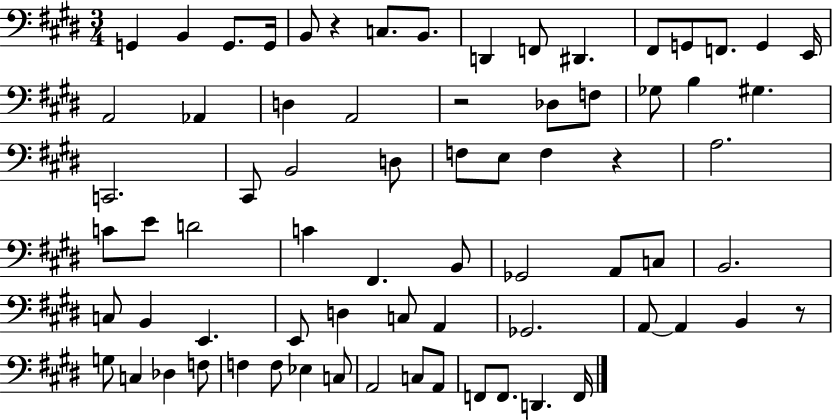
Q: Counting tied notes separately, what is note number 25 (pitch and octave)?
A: C2